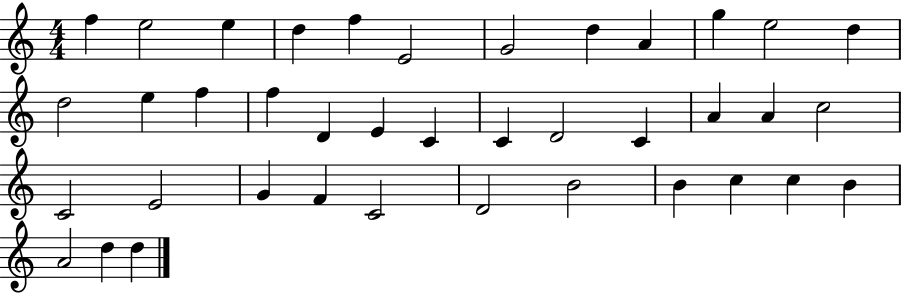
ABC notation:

X:1
T:
M:4/4
L:1/8
K:C
f2 e4 e2 | d2 f2 E4 | G4 d2 A2 | g2 e4 d2 |
d4 e2 f2 | f2 D2 E2 C2 | C2 D4 C2 | A2 A2 c4 |
C4 E4 | G2 F2 C4 | D4 B4 | B2 c2 c2 B2 |
A4 d2 d2 |]